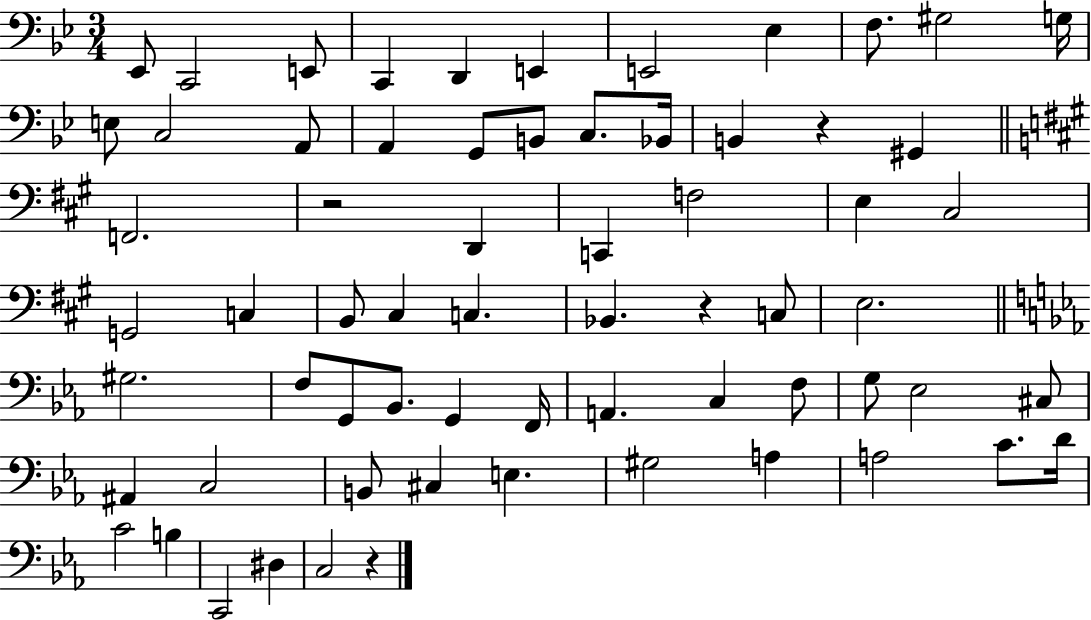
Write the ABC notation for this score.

X:1
T:
M:3/4
L:1/8
K:Bb clef=bass
E,, C,,4 =E,, | C,,2 D,,2 =E,,2 | =E,,4 _E,2 | F,3/2 ^G,4 =G,/2 |
=E, C,4 A,, | A,,2 G,, =B,, C,3/2 _B,,/2 | =B,,2 z2 ^G,,2 ||
K:A clef=bass
=F,,6 | z4 D,,2 | =C,,2 =F,4 | E,2 C,4 |
=G,,4 =C,2 | B,, C,2 =C,3 | _B,,3 z2 =C, | E,6 ||
K:Eb clef=bass
^G,6 | F, G,, B,,3/2 G,,2 F,,/2 | =A,,3 C,2 F, | G, E,4 ^C, |
^A,,2 C,4 | =B,, ^C,2 =E,3 | ^G,4 =A,2 | =A,4 C3/2 D/2 |
C4 =B,2 | C,,4 ^D,2 | C,4 z2 |]